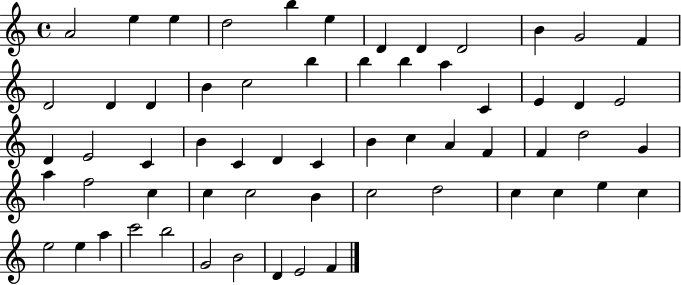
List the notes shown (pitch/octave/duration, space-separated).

A4/h E5/q E5/q D5/h B5/q E5/q D4/q D4/q D4/h B4/q G4/h F4/q D4/h D4/q D4/q B4/q C5/h B5/q B5/q B5/q A5/q C4/q E4/q D4/q E4/h D4/q E4/h C4/q B4/q C4/q D4/q C4/q B4/q C5/q A4/q F4/q F4/q D5/h G4/q A5/q F5/h C5/q C5/q C5/h B4/q C5/h D5/h C5/q C5/q E5/q C5/q E5/h E5/q A5/q C6/h B5/h G4/h B4/h D4/q E4/h F4/q